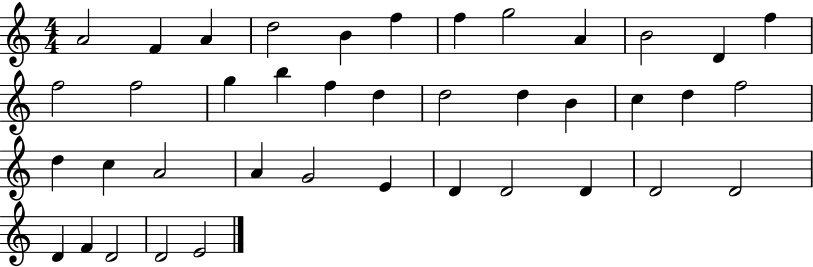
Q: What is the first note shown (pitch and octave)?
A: A4